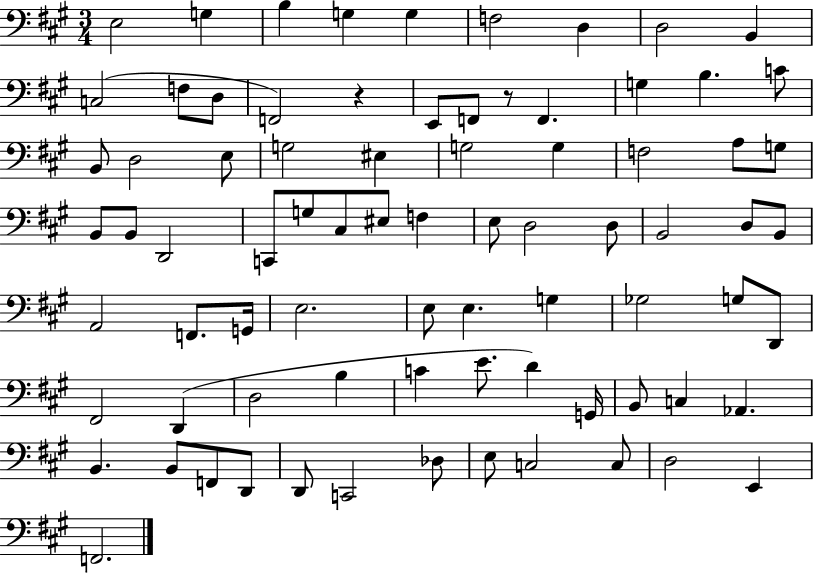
E3/h G3/q B3/q G3/q G3/q F3/h D3/q D3/h B2/q C3/h F3/e D3/e F2/h R/q E2/e F2/e R/e F2/q. G3/q B3/q. C4/e B2/e D3/h E3/e G3/h E#3/q G3/h G3/q F3/h A3/e G3/e B2/e B2/e D2/h C2/e G3/e C#3/e E#3/e F3/q E3/e D3/h D3/e B2/h D3/e B2/e A2/h F2/e. G2/s E3/h. E3/e E3/q. G3/q Gb3/h G3/e D2/e F#2/h D2/q D3/h B3/q C4/q E4/e. D4/q G2/s B2/e C3/q Ab2/q. B2/q. B2/e F2/e D2/e D2/e C2/h Db3/e E3/e C3/h C3/e D3/h E2/q F2/h.